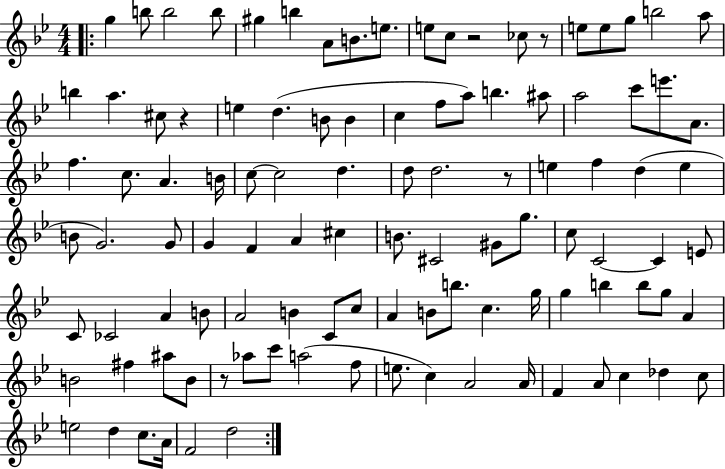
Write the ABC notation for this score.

X:1
T:
M:4/4
L:1/8
K:Bb
|: g2 =b =b4 =b | ^g2 =b2 A =B3/2 =e3/2 | =e c z4 _c z | =e =e g =b4 a |
=b2 a3 ^c z2 | =e2 (d3 =B =B2 | c2 f a) =b3 ^a | a4 c' =e'3/2 A3/2 |
f3 c3/2 A3 =B/2 | c- c4 d3 | d d6 z | =e2 f2 (d2 =e2 |
=B G6) G | G2 F2 A2 ^c2 | =B3/2 ^C4 ^G =g3/2 | c C4- C2 =E |
C _C4 A2 =B | A4 =B2 C c | A2 =B =b3/2 c3 g/2 | g2 =b2 =b g A2 |
=B4 ^f2 ^a =B | z _a c' (=a4 f | =e3/2 c2) A4 A/2 | F2 A c2 _d2 c |
=e4 d2 c3/2 A/2 | F4 d4 :|